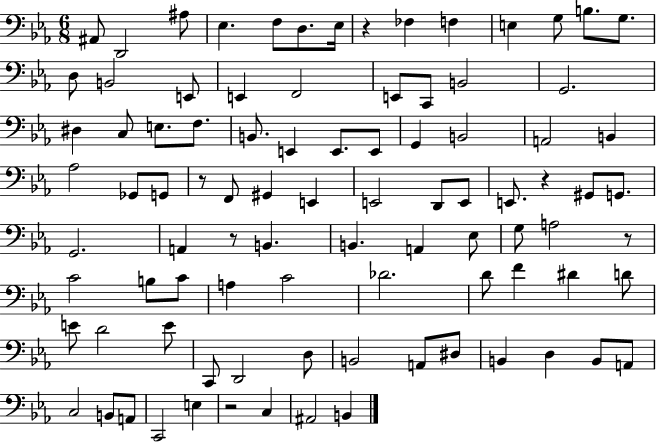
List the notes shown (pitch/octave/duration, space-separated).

A#2/e D2/h A#3/e Eb3/q. F3/e D3/e. Eb3/s R/q Fb3/q F3/q E3/q G3/e B3/e. G3/e. D3/e B2/h E2/e E2/q F2/h E2/e C2/e B2/h G2/h. D#3/q C3/e E3/e. F3/e. B2/e. E2/q E2/e. E2/e G2/q B2/h A2/h B2/q Ab3/h Gb2/e G2/e R/e F2/e G#2/q E2/q E2/h D2/e E2/e E2/e. R/q G#2/e G2/e. G2/h. A2/q R/e B2/q. B2/q. A2/q Eb3/e G3/e A3/h R/e C4/h B3/e C4/e A3/q C4/h Db4/h. D4/e F4/q D#4/q D4/e E4/e D4/h E4/e C2/e D2/h D3/e B2/h A2/e D#3/e B2/q D3/q B2/e A2/e C3/h B2/e A2/e C2/h E3/q R/h C3/q A#2/h B2/q